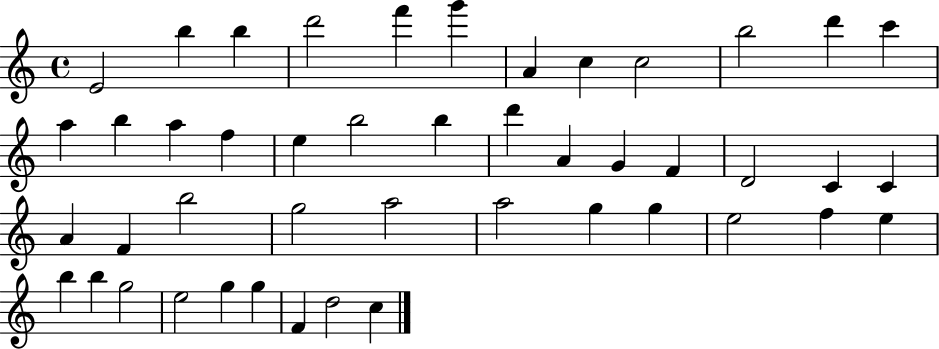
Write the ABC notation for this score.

X:1
T:
M:C
L:1/8
K:C
E4 b2 b2 | d'4 f'2 g'2 | A2 c2 c4 | b4 d'2 c'2 |
a2 b2 a2 f2 | e2 b4 b2 | d'2 A2 G2 F2 | D4 C2 C2 |
A2 F2 b4 | g4 a4 | a4 g2 g2 | e4 f2 e2 |
b2 b2 g4 | e4 g2 g2 | F2 d4 c2 |]